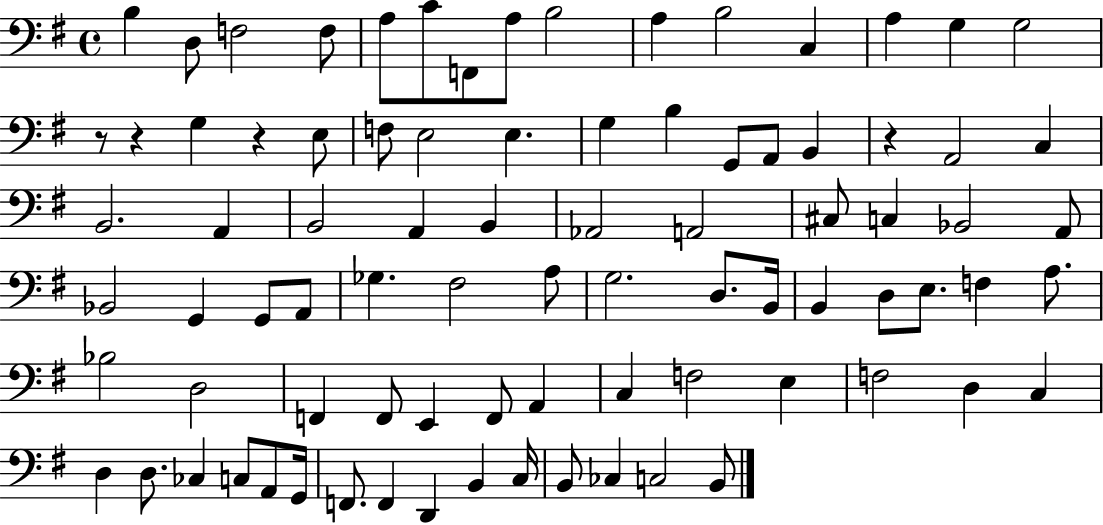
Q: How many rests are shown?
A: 4